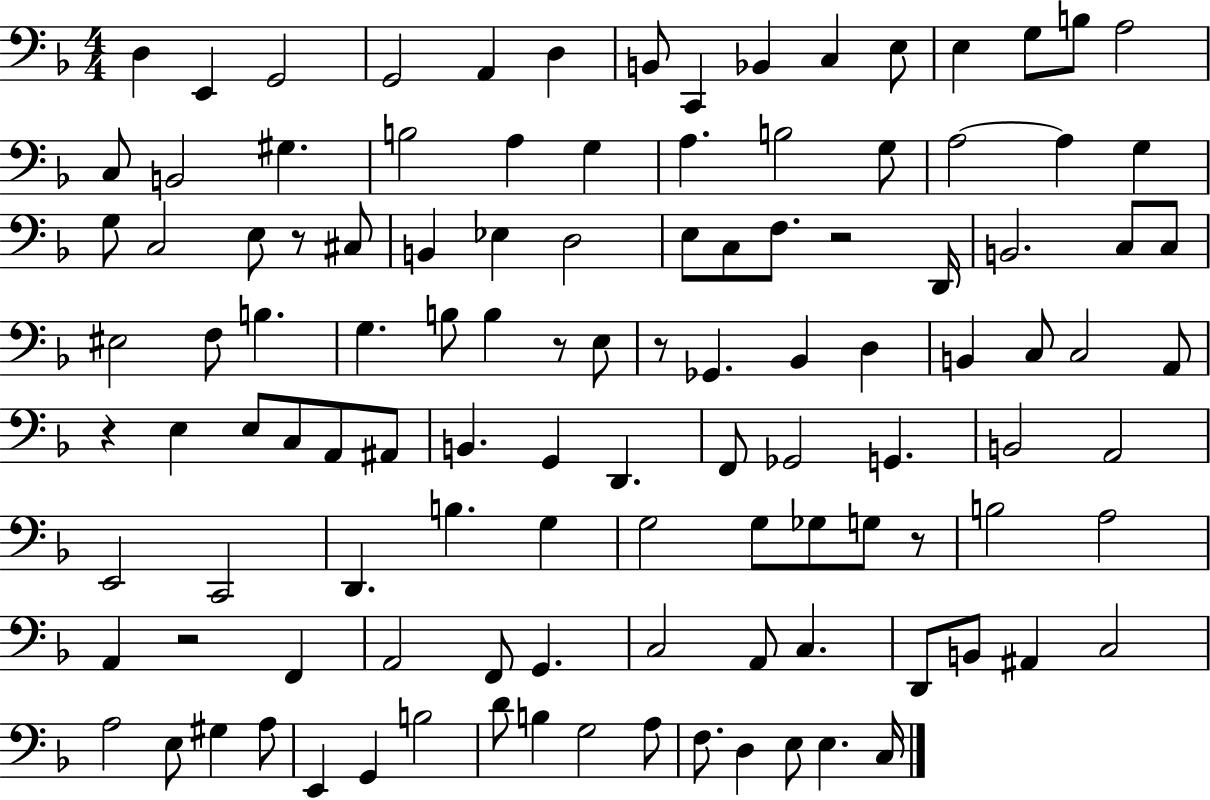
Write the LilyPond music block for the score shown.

{
  \clef bass
  \numericTimeSignature
  \time 4/4
  \key f \major
  d4 e,4 g,2 | g,2 a,4 d4 | b,8 c,4 bes,4 c4 e8 | e4 g8 b8 a2 | \break c8 b,2 gis4. | b2 a4 g4 | a4. b2 g8 | a2~ a4 g4 | \break g8 c2 e8 r8 cis8 | b,4 ees4 d2 | e8 c8 f8. r2 d,16 | b,2. c8 c8 | \break eis2 f8 b4. | g4. b8 b4 r8 e8 | r8 ges,4. bes,4 d4 | b,4 c8 c2 a,8 | \break r4 e4 e8 c8 a,8 ais,8 | b,4. g,4 d,4. | f,8 ges,2 g,4. | b,2 a,2 | \break e,2 c,2 | d,4. b4. g4 | g2 g8 ges8 g8 r8 | b2 a2 | \break a,4 r2 f,4 | a,2 f,8 g,4. | c2 a,8 c4. | d,8 b,8 ais,4 c2 | \break a2 e8 gis4 a8 | e,4 g,4 b2 | d'8 b4 g2 a8 | f8. d4 e8 e4. c16 | \break \bar "|."
}